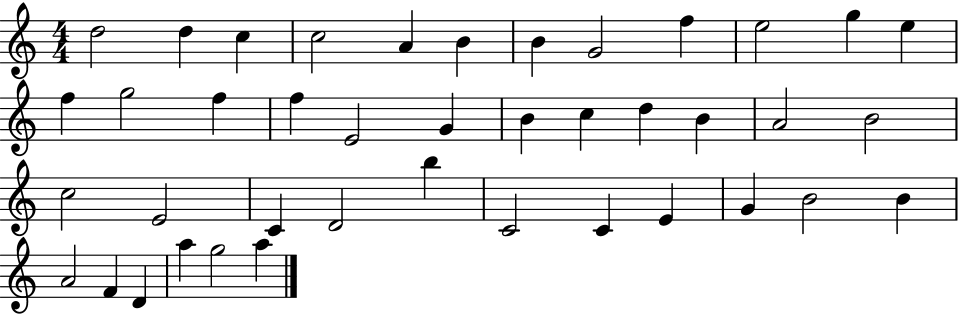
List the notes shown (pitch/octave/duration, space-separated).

D5/h D5/q C5/q C5/h A4/q B4/q B4/q G4/h F5/q E5/h G5/q E5/q F5/q G5/h F5/q F5/q E4/h G4/q B4/q C5/q D5/q B4/q A4/h B4/h C5/h E4/h C4/q D4/h B5/q C4/h C4/q E4/q G4/q B4/h B4/q A4/h F4/q D4/q A5/q G5/h A5/q